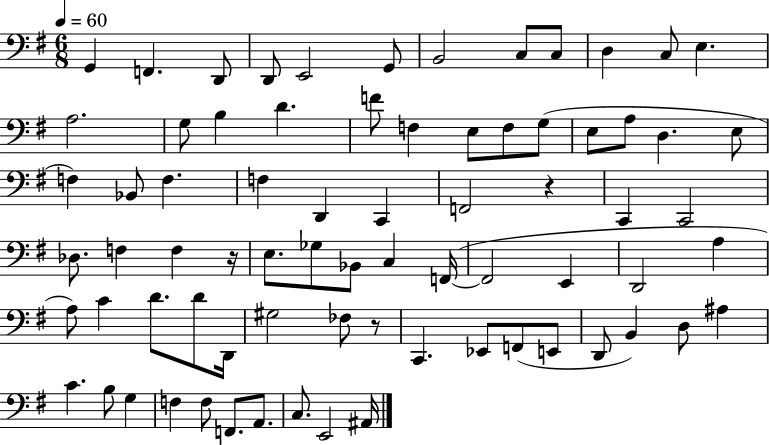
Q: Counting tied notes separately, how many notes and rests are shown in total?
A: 74